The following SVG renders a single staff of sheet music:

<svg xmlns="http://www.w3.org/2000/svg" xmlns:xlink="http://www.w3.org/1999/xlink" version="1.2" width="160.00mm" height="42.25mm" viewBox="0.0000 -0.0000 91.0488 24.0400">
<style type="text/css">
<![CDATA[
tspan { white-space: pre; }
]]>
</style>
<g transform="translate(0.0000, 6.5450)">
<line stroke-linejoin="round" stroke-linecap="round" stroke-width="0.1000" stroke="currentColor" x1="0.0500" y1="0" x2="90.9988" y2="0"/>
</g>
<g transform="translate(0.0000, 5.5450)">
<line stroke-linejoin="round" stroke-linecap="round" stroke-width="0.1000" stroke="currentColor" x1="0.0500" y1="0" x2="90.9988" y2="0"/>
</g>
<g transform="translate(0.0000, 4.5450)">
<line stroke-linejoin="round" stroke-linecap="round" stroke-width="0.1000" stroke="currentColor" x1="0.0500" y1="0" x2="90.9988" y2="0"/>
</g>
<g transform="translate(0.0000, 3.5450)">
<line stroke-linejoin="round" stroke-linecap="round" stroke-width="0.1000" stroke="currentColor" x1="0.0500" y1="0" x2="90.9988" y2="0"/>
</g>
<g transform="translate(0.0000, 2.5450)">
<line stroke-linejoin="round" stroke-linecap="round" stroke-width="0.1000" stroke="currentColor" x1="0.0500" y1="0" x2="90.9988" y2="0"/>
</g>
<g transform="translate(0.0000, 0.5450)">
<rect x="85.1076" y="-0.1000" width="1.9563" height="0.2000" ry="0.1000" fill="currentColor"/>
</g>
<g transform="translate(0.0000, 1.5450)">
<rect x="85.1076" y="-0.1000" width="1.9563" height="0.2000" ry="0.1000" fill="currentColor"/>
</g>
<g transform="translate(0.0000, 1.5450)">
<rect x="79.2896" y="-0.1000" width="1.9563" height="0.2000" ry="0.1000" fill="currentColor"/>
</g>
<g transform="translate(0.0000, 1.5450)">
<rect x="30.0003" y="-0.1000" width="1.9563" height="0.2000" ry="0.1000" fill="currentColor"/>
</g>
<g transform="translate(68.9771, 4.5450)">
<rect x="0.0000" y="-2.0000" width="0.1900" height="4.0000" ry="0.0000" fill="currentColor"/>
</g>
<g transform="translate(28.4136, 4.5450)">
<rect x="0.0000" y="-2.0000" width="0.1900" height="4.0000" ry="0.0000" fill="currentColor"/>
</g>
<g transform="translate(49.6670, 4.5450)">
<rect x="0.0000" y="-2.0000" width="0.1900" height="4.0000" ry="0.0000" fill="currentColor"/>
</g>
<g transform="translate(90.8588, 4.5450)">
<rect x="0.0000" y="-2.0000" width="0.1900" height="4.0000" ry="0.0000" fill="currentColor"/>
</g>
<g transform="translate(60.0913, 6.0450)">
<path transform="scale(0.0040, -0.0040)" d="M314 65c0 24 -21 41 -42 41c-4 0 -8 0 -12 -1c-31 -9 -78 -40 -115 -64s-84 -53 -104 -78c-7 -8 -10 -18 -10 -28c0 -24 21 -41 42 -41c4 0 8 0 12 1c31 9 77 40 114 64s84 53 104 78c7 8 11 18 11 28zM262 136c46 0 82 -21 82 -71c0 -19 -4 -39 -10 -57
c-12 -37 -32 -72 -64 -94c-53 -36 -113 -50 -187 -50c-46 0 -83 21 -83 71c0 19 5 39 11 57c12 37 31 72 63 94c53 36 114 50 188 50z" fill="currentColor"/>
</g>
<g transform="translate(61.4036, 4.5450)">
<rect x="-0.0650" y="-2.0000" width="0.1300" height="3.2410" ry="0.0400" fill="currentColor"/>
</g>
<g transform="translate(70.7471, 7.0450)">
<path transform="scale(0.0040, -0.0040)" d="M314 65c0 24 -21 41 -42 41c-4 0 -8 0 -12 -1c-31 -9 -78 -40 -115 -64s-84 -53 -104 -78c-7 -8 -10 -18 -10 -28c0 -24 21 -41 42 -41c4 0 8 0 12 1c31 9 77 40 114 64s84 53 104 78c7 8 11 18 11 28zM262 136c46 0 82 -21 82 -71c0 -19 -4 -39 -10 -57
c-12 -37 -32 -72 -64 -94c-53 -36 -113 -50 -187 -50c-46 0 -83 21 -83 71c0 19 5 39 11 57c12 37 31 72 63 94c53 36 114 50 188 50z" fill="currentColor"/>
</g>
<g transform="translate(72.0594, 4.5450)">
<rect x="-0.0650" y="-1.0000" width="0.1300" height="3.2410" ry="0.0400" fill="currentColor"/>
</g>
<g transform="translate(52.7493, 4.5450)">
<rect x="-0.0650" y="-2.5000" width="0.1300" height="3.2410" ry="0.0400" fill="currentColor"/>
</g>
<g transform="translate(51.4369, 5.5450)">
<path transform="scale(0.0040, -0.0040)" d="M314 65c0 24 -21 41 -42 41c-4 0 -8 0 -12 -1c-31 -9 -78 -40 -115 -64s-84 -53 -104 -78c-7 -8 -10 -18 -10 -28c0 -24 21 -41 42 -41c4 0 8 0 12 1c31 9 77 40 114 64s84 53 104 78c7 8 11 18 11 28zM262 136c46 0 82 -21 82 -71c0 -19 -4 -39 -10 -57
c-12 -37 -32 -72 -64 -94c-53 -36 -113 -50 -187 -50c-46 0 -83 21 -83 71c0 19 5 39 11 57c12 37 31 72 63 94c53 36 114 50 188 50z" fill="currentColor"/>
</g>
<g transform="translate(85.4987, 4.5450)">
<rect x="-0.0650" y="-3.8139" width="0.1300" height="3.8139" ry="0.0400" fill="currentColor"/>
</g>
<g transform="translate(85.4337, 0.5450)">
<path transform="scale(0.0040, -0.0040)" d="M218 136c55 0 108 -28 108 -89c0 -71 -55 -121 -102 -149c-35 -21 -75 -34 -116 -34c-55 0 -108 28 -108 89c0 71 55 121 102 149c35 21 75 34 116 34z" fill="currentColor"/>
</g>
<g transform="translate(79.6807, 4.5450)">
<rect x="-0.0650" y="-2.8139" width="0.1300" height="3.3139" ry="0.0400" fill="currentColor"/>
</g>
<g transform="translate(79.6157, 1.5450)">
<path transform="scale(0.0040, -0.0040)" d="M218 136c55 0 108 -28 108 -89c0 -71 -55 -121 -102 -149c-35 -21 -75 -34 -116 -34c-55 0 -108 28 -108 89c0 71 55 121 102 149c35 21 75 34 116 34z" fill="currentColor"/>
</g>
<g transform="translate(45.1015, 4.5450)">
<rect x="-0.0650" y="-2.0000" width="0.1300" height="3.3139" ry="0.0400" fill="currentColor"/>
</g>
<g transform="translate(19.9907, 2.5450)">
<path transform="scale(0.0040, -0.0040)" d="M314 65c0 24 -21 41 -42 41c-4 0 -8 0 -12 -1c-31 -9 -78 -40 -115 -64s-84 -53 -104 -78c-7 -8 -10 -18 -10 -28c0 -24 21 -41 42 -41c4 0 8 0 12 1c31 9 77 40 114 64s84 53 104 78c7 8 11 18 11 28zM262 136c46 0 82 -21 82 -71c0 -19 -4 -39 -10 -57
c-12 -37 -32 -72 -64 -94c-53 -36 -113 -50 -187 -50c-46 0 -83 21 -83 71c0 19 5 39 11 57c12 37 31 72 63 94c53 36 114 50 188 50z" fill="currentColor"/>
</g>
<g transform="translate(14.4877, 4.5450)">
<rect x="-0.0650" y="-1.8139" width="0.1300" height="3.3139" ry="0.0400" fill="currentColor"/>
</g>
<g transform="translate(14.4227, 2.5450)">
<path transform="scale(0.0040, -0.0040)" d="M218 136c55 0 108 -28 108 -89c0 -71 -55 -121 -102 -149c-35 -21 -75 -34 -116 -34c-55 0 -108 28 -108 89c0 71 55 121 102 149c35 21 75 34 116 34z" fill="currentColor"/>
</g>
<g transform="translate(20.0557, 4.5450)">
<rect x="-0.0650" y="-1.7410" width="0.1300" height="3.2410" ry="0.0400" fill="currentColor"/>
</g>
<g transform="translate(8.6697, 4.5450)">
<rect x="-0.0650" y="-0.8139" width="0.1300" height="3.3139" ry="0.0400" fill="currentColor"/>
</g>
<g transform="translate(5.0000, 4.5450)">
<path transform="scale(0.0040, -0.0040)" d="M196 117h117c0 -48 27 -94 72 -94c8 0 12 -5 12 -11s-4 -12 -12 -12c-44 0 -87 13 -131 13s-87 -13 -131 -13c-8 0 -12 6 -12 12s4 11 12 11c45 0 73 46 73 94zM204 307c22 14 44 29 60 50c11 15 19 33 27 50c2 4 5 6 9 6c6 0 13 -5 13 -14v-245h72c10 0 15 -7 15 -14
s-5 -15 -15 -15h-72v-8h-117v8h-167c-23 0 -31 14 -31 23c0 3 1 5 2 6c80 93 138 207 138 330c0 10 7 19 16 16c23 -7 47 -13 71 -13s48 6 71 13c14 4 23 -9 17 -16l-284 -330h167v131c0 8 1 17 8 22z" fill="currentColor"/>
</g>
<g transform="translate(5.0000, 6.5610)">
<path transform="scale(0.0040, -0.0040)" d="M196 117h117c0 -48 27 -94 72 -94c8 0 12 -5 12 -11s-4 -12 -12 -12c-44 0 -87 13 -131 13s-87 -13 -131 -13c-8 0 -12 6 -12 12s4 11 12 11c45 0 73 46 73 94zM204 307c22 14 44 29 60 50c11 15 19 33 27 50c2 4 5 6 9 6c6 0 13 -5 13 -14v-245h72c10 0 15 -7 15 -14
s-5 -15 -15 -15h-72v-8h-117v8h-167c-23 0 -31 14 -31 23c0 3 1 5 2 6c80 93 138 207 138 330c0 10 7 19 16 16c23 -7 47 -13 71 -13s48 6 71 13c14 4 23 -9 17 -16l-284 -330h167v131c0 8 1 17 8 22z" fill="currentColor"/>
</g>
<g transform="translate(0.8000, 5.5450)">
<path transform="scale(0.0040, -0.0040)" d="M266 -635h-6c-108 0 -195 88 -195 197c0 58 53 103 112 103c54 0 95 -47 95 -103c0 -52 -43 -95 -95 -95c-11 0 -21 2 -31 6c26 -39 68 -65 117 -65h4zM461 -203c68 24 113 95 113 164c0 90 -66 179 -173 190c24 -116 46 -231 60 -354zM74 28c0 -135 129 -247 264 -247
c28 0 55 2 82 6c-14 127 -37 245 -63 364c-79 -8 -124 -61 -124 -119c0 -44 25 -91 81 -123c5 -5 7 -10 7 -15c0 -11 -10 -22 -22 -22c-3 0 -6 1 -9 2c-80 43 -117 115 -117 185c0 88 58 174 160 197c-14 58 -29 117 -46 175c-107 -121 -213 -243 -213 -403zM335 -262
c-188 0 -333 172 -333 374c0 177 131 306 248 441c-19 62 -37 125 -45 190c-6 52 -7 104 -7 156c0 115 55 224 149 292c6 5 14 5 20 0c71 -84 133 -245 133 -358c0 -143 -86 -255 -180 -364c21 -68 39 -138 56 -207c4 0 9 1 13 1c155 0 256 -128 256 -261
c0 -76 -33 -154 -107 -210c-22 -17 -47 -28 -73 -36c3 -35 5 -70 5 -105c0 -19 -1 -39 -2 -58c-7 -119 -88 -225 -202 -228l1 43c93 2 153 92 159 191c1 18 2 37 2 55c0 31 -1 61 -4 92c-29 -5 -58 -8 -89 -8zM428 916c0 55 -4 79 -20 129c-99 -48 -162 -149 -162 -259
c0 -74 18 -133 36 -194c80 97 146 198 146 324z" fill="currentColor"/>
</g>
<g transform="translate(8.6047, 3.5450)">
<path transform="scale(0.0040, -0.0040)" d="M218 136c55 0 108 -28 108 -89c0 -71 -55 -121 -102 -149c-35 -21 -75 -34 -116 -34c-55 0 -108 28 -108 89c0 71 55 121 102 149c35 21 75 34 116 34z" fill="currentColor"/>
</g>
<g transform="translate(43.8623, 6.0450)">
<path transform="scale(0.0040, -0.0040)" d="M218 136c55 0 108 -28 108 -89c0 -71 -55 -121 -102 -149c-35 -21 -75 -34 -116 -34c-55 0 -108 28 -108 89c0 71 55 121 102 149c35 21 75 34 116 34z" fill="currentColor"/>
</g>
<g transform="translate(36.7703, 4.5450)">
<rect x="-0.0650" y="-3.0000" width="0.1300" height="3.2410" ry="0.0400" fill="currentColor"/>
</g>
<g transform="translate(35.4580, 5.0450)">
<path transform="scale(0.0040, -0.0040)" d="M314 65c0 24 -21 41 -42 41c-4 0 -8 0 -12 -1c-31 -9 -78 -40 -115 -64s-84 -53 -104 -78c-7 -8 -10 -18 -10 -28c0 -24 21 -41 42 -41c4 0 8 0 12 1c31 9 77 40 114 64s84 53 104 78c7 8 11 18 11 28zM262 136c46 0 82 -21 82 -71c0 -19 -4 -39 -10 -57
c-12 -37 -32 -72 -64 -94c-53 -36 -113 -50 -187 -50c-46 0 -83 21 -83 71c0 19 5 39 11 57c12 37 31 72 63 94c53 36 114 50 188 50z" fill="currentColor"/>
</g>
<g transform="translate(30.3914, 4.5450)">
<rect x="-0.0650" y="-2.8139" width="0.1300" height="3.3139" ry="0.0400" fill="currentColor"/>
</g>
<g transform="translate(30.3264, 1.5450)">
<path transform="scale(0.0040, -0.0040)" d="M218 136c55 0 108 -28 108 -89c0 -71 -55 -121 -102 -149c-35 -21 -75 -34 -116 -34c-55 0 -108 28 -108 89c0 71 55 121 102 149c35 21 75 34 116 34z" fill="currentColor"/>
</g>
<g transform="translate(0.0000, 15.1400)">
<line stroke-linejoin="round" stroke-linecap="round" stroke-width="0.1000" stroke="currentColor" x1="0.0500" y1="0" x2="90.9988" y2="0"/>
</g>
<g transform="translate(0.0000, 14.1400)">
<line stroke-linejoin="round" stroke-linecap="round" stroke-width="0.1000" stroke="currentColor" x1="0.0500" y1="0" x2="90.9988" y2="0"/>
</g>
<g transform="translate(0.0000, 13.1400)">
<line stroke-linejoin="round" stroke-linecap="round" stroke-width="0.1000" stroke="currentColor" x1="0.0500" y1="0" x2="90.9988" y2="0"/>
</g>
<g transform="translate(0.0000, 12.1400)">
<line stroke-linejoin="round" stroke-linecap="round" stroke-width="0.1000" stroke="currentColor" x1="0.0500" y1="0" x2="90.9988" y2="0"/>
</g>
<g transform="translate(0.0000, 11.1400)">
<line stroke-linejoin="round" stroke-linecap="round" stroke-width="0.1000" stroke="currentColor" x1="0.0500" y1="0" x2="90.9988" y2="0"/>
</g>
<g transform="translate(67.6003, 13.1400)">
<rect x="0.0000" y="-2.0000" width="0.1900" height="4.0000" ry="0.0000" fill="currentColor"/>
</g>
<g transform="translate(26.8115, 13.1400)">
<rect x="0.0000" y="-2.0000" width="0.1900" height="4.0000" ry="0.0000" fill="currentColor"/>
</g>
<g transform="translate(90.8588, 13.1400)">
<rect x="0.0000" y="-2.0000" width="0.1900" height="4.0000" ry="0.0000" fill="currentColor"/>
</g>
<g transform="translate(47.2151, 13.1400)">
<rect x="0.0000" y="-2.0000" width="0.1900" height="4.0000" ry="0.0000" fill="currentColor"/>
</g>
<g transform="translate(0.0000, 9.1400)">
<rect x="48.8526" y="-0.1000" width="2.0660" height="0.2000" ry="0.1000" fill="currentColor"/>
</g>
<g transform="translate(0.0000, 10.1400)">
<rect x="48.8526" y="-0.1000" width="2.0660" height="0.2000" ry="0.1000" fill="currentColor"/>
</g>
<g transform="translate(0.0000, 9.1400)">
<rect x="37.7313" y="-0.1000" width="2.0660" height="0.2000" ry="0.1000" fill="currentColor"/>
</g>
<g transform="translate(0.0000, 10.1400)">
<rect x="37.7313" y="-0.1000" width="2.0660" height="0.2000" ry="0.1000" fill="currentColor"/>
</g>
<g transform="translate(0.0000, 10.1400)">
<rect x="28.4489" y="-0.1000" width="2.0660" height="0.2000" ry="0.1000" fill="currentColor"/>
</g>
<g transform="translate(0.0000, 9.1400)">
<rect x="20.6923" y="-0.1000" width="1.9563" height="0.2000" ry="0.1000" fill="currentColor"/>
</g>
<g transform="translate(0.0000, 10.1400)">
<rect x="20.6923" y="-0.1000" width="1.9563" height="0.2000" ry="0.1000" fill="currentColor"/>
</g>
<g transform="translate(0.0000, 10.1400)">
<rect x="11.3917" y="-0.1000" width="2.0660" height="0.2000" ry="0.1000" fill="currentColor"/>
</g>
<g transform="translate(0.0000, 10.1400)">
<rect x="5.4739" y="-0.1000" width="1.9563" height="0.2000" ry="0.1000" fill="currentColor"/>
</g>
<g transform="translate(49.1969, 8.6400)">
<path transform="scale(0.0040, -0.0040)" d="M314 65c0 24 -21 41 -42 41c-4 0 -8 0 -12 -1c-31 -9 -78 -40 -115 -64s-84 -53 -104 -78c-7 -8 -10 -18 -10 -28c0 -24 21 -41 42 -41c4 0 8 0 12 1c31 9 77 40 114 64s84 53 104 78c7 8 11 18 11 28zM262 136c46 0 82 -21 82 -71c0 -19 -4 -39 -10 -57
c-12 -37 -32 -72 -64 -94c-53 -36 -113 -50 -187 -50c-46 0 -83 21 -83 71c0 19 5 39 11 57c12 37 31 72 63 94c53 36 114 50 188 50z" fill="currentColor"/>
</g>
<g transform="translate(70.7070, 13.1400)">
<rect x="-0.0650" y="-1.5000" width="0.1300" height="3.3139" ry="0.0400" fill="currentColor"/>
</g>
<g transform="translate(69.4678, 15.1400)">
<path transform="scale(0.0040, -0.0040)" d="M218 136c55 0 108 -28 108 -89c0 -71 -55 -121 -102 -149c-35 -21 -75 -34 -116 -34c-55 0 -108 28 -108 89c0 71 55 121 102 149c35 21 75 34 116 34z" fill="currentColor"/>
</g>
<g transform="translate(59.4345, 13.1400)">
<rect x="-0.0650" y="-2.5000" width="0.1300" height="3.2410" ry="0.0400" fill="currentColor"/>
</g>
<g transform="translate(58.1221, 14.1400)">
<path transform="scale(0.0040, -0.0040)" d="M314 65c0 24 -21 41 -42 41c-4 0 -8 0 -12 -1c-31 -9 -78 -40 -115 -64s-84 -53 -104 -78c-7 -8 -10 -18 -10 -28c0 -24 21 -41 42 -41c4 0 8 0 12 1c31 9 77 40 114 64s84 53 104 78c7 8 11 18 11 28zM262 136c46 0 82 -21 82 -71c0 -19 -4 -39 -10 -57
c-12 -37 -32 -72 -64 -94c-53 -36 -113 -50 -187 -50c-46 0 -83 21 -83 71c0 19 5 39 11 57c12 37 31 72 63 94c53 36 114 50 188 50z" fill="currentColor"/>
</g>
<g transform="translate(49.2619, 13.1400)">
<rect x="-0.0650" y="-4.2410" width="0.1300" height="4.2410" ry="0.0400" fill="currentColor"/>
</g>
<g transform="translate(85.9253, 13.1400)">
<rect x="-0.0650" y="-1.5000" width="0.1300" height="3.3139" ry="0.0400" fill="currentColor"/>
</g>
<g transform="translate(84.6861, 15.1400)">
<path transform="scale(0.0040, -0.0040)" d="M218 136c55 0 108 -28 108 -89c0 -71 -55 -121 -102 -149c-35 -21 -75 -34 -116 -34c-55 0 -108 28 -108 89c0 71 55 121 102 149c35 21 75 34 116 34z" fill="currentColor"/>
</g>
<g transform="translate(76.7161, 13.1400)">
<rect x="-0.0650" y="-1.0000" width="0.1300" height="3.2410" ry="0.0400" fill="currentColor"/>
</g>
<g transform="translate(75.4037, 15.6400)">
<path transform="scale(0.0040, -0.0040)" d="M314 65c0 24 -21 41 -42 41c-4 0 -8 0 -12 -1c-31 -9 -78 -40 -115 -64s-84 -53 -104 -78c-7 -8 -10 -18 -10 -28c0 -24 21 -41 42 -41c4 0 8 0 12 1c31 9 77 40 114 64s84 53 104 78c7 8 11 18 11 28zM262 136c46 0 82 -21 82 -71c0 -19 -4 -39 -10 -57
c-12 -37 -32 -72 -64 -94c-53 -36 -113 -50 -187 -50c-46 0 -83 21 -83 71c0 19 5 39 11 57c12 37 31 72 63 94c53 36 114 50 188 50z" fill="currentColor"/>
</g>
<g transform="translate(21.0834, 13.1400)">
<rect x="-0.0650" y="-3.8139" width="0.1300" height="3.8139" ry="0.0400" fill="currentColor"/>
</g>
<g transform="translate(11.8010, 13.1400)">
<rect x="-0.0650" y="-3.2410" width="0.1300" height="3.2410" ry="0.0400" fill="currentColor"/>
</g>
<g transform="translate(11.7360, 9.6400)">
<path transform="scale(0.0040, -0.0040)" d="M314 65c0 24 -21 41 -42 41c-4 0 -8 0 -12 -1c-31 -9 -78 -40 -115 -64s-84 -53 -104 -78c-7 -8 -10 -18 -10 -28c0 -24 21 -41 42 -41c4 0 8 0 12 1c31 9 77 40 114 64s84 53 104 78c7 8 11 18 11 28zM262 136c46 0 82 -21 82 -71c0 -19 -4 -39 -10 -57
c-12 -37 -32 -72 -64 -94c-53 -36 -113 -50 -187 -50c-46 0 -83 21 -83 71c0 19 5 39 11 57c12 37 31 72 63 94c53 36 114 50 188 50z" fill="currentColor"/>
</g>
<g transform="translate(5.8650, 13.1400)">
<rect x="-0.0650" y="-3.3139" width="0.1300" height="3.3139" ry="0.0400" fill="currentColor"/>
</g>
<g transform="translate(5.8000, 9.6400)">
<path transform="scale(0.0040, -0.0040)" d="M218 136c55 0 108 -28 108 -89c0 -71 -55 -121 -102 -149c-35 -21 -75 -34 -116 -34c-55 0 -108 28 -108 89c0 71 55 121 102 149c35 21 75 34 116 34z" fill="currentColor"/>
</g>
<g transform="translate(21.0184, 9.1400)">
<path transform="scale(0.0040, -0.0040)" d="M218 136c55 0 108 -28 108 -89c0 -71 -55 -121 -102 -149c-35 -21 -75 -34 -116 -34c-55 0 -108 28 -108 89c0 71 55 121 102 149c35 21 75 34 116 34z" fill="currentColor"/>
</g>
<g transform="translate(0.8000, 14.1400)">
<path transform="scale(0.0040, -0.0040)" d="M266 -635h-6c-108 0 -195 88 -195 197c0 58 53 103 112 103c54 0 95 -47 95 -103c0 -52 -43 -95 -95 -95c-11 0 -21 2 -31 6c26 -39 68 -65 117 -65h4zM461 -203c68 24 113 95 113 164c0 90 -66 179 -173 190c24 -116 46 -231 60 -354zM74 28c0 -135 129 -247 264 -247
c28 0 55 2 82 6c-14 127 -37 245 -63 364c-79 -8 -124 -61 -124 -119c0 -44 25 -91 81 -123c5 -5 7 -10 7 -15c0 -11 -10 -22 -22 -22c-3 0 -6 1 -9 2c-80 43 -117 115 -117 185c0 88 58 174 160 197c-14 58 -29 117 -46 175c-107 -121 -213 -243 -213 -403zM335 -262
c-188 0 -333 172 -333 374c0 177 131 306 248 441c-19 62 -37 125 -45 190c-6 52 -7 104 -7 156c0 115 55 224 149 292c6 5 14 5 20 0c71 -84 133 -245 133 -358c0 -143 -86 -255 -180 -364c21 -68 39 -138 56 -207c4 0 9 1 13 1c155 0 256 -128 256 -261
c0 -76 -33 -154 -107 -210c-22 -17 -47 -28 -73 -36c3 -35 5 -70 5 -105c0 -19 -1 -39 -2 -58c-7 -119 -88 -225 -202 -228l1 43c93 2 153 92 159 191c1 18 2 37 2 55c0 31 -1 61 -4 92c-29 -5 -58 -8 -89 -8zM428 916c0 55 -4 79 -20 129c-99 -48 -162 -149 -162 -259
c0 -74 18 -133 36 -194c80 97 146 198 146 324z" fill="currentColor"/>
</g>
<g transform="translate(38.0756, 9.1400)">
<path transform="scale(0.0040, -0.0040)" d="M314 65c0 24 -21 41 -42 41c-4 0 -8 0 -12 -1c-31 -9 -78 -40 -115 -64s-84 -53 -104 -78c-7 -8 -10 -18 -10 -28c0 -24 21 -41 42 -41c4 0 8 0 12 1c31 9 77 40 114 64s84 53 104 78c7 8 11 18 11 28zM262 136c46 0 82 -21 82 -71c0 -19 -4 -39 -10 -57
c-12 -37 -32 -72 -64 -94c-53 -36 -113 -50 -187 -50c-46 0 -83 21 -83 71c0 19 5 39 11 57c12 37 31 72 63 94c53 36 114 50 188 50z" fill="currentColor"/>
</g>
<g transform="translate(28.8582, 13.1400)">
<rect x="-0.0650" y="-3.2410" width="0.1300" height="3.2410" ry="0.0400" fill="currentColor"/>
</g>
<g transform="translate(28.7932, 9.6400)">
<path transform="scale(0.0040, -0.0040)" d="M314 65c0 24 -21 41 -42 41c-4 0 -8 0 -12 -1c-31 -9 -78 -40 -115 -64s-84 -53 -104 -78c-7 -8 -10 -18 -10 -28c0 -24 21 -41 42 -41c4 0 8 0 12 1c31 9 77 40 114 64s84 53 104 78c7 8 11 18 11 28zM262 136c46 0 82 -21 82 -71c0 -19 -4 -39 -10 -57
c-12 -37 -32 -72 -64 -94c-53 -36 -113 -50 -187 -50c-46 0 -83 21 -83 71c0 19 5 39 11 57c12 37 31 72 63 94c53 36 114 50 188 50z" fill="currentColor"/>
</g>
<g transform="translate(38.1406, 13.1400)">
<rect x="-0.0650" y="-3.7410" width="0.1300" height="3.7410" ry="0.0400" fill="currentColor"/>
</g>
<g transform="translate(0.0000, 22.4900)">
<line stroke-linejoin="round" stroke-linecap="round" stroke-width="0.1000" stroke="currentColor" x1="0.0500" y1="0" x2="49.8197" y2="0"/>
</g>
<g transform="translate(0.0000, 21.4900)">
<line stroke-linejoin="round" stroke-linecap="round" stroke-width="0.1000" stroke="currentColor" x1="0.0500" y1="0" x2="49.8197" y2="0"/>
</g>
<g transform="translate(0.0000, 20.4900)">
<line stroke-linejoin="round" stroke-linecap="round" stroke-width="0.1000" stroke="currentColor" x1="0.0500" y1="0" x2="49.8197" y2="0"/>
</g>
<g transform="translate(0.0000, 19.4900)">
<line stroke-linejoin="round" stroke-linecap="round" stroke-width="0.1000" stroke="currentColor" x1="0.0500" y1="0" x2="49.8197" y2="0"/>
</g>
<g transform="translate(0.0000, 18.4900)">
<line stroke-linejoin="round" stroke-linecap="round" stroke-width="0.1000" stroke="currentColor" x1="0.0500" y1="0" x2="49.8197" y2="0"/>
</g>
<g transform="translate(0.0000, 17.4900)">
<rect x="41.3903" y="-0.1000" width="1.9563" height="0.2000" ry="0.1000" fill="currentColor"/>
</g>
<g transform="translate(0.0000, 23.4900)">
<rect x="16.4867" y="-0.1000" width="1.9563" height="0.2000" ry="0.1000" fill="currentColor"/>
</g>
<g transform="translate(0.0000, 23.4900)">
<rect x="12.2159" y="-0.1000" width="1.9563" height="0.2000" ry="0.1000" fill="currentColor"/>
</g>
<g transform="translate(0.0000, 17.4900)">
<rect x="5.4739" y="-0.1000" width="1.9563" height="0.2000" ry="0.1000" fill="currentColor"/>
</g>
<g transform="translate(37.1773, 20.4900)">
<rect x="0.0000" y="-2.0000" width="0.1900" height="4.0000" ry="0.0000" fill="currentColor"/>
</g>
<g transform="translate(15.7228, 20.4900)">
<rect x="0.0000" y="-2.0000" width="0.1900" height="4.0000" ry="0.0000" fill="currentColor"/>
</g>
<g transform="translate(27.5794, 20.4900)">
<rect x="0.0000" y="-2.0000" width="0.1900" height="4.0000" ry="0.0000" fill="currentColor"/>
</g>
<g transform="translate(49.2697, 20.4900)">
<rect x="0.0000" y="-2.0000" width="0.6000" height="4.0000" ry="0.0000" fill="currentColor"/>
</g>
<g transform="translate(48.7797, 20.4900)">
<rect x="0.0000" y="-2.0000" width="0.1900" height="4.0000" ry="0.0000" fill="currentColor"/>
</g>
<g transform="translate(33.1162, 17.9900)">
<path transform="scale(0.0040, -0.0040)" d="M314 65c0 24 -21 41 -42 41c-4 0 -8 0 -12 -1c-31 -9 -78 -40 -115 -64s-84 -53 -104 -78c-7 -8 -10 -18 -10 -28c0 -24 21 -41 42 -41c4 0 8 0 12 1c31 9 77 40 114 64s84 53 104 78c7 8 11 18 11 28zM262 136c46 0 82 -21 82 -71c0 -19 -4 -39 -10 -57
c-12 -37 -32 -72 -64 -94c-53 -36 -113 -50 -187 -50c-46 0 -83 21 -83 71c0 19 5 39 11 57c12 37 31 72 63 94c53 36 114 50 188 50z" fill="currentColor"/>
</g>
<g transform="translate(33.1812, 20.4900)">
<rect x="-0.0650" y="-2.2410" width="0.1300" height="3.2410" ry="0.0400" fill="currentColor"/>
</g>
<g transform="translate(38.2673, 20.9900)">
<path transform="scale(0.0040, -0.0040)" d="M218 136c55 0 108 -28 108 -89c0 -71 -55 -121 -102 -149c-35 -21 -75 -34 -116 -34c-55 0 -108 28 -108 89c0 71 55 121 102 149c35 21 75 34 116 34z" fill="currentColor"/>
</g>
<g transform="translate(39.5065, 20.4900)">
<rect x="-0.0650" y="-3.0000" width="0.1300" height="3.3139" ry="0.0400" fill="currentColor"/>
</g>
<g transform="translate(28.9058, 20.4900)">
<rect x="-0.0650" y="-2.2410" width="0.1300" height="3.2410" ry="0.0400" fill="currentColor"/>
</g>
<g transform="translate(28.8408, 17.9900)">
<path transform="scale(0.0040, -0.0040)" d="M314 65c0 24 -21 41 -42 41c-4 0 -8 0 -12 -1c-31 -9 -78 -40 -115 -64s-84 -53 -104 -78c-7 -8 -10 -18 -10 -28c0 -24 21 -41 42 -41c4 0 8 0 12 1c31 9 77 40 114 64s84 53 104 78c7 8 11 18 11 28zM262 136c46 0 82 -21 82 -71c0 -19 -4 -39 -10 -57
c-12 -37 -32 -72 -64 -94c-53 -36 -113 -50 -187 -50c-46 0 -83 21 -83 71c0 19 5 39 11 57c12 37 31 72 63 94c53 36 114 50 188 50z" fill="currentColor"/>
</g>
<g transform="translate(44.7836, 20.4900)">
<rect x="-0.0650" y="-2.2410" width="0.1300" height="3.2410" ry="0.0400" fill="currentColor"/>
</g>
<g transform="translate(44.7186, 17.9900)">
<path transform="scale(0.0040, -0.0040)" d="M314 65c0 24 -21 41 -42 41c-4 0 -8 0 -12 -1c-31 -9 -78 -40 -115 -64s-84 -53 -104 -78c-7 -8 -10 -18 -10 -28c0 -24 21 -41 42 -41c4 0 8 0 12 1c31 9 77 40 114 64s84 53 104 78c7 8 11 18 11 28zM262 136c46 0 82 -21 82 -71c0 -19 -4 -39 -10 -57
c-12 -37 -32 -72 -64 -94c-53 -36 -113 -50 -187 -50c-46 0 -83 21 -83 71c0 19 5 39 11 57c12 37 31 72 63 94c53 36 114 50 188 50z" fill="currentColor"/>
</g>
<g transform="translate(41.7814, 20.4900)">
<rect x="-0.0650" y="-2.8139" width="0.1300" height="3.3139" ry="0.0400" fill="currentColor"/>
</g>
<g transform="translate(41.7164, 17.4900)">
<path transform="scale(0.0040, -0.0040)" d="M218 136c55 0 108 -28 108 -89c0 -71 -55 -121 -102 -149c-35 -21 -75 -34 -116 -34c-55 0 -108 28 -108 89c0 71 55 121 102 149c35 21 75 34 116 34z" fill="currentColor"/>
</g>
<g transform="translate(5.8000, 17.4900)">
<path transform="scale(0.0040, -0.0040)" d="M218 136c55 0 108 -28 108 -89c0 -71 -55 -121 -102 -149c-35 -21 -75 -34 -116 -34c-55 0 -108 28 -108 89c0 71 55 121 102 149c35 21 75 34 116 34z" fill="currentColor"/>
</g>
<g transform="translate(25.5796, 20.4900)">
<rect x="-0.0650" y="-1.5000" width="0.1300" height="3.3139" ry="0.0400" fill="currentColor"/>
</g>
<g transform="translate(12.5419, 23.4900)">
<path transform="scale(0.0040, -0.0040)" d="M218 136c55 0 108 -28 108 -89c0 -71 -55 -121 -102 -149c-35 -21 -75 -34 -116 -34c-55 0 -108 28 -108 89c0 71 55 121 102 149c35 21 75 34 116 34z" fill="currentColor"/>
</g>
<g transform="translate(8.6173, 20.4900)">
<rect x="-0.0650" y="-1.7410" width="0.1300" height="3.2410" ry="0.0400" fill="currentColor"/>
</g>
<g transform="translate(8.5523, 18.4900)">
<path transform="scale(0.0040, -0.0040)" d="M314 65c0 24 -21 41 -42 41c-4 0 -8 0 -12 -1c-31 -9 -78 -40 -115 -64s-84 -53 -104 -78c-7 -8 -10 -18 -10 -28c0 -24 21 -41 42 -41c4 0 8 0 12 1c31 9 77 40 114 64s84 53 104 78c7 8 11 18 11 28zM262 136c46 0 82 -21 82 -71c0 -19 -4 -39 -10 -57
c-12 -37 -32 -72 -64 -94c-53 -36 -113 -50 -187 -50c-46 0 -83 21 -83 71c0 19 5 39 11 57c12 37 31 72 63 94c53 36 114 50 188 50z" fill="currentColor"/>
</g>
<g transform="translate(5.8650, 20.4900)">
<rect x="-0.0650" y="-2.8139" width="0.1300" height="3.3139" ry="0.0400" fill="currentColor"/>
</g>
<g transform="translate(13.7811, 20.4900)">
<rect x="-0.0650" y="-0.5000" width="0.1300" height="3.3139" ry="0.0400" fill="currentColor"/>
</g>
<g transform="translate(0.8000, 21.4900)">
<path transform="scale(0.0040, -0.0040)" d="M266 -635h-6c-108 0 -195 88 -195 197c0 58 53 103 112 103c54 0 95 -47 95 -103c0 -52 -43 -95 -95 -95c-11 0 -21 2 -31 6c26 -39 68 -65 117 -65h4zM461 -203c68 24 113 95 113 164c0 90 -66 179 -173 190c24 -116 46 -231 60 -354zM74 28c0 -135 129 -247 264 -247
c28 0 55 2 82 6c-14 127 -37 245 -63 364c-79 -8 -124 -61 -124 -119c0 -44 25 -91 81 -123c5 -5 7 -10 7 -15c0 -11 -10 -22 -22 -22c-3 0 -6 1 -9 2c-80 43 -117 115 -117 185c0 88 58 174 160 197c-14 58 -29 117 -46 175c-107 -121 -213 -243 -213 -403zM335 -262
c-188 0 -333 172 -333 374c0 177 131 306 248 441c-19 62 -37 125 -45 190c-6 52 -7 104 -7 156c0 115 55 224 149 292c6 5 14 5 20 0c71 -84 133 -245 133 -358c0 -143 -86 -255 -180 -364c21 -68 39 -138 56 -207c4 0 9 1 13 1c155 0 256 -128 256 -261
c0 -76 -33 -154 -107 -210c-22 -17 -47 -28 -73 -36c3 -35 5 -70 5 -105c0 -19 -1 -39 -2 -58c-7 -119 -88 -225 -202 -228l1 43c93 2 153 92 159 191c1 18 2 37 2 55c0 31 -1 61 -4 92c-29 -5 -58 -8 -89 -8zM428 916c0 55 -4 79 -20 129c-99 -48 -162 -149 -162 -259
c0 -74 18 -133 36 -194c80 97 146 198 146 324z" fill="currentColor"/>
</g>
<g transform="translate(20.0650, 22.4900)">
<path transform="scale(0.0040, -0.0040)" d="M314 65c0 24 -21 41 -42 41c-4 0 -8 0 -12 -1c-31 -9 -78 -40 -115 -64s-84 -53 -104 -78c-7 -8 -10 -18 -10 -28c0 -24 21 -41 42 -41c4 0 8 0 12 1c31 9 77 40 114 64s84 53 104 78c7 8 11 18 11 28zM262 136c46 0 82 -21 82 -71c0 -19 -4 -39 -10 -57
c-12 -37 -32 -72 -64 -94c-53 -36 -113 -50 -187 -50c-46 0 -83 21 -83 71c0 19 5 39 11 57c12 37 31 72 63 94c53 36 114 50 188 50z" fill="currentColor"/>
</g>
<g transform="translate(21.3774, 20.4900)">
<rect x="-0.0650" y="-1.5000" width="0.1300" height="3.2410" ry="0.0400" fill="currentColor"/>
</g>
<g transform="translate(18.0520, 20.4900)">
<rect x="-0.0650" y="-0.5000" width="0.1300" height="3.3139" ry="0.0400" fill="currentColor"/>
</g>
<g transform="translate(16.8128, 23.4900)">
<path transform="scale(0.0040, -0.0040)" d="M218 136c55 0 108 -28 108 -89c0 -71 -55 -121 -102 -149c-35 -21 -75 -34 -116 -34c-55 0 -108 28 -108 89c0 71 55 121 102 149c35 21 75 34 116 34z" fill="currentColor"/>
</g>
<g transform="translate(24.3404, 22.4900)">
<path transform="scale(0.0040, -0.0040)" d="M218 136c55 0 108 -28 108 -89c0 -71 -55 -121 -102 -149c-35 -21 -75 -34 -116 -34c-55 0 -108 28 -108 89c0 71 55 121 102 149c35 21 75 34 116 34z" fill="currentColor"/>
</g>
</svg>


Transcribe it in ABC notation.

X:1
T:
M:4/4
L:1/8
K:C
d2 f2 f4 | a2 A4 F2 | G4 F4 | D4 a2 c'2 |
b2 b4 c'2 | b4 c'4 | d'4 G4 | E2 D4 E2 |
a2 f4 C2 | C2 E4 E2 | g4 g4 | A2 a2 g4 |]